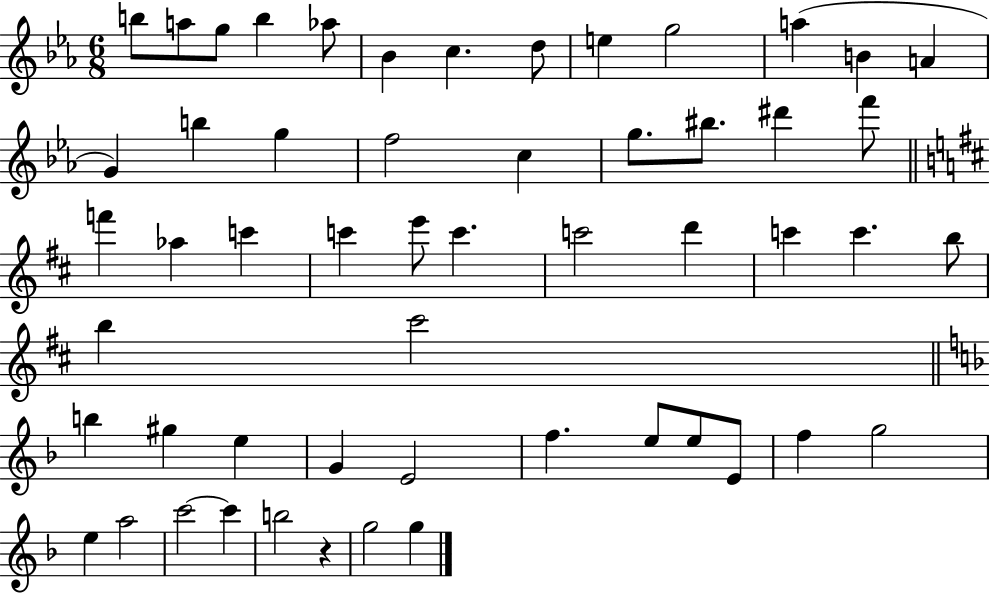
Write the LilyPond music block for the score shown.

{
  \clef treble
  \numericTimeSignature
  \time 6/8
  \key ees \major
  b''8 a''8 g''8 b''4 aes''8 | bes'4 c''4. d''8 | e''4 g''2 | a''4( b'4 a'4 | \break g'4) b''4 g''4 | f''2 c''4 | g''8. bis''8. dis'''4 f'''8 | \bar "||" \break \key d \major f'''4 aes''4 c'''4 | c'''4 e'''8 c'''4. | c'''2 d'''4 | c'''4 c'''4. b''8 | \break b''4 cis'''2 | \bar "||" \break \key f \major b''4 gis''4 e''4 | g'4 e'2 | f''4. e''8 e''8 e'8 | f''4 g''2 | \break e''4 a''2 | c'''2~ c'''4 | b''2 r4 | g''2 g''4 | \break \bar "|."
}